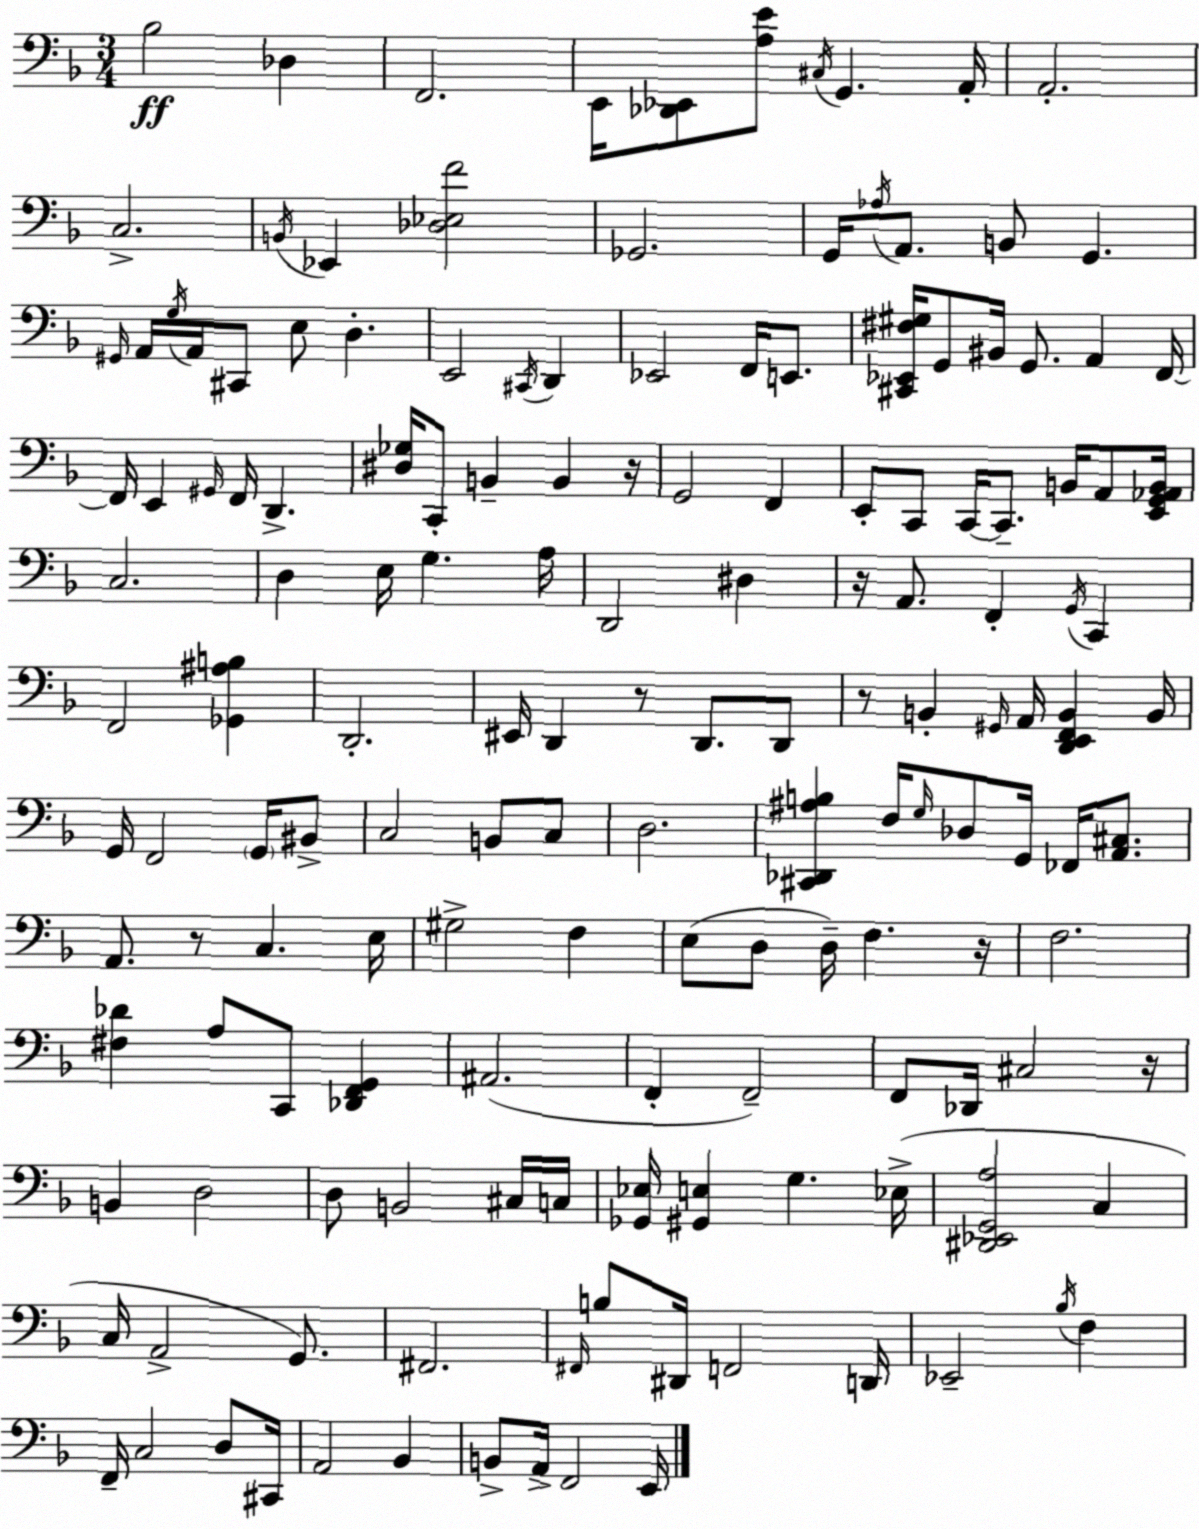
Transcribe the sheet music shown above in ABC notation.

X:1
T:
M:3/4
L:1/8
K:F clef=bass
!ff!B,4 _D,2 | F,,6 | E,,/2 [_D,,_E,,] [A,=E] {/^C,/2} G,,3 .A,,/2 | .A,,6 |
!accent!C,6 | {/=B,,/2} _E,,2 [_D,_E,F]4 | _G,,6 | G,,/2 {/_A,/2} =A,,3/2 =B,, G,,3 |
{^G,,/2} A,,/2 {/=G,/2} A,,/2 ^C,, E, .D,3 | E,,4 {/^C,,/2} D,,2 | _E,,4 F,,/2 =E,,3/2 | [^C,,_E,,^F,^G,]/2 =G,, ^B,,/2 =G,,3/2 A,,2 =F,,/2- |
F,,/2 E,,2 {^G,,/2} F,,/2 !accent!D,,3 | [^D,_G,]/2 .C,, !tenuto!=B,,2 =B,,2 z/2 | G,,4 F,,2 | .E,, C,, C,,/2- !tenuto!C,,3/2 =B,,/2 A,, [E,,G,,_A,,=B,,]/2 |
C,6 | D,2 E,/2 G,3 A,/2 | D,,4 ^D,2 | z/2 A,,3/2 .F,,2 {/G,,/2} C,,2 |
F,,4 [_G,,^A,=B,]2 | .D,,6 | ^E,,/2 D,,2 z D,,3/2 D,, | z .=B,,2 {^G,,/2} A,,/2 [D,,E,,F,,=B,,]2 =B,,/2 |
G,,/2 F,,4 G,,/2 !accent!^B,, | C,4 =B,, C, | D,6 | [^C,,_D,,^A,=B,]2 F,/2 {G,/2} _D, G,,/2 _F,,/2 [=A,,^C,]3/2 |
A,,3/2 z C,3 E,/2 | !accent!^G,4 F,2 | (E, D, !tenuto!D,/2) F,3 z/2 | F,6 |
[^F,_D]2 A, C,, [_D,,=F,,G,,]2 | (^A,,6 | .F,,2 !tenuto!F,,4) | F,, _D,,/2 ^C,4 z/2 |
=B,,2 D,4 | D, =B,,4 ^C,/2 =C,/2 | [_G,,_E,]/2 [^G,,=E,]2 =G,3 (!accent!_E,/2 | [^D,,_E,,G,,A,]4 C,2 |
C,/2 !accent!A,,4 G,,3/2) | ^F,,6 | {^F,,/2} =B, ^D,,/2 =F,,4 =D,,/2 | !tenuto!_E,,4 {/B,/2} F,2 |
!tenuto!F,,/2 C,4 D, ^C,,/2 | A,,4 B,,2 | !accent!=B,, !accent!A,,/2 F,,4 E,,/2 |]